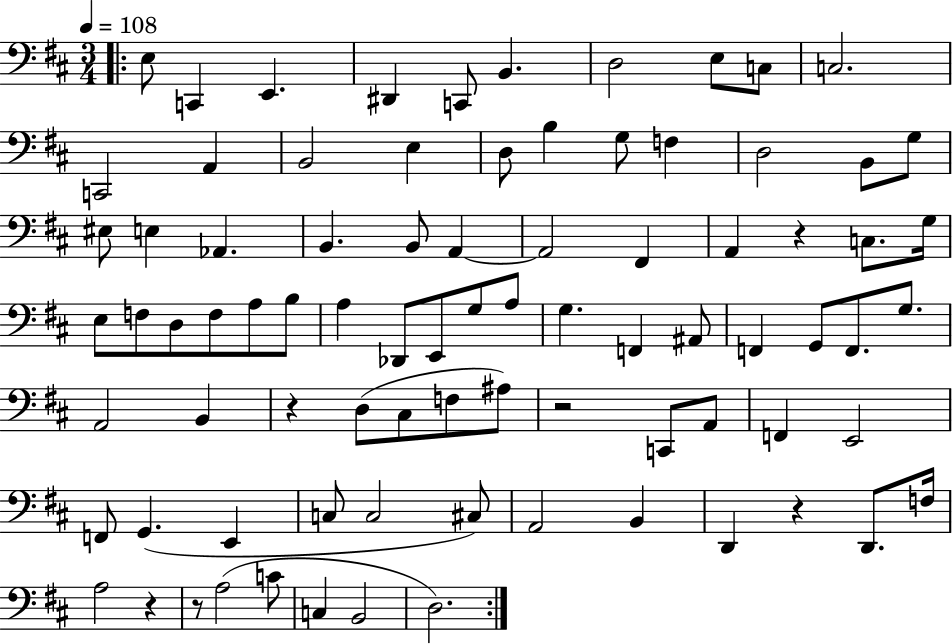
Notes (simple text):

E3/e C2/q E2/q. D#2/q C2/e B2/q. D3/h E3/e C3/e C3/h. C2/h A2/q B2/h E3/q D3/e B3/q G3/e F3/q D3/h B2/e G3/e E#3/e E3/q Ab2/q. B2/q. B2/e A2/q A2/h F#2/q A2/q R/q C3/e. G3/s E3/e F3/e D3/e F3/e A3/e B3/e A3/q Db2/e E2/e G3/e A3/e G3/q. F2/q A#2/e F2/q G2/e F2/e. G3/e. A2/h B2/q R/q D3/e C#3/e F3/e A#3/e R/h C2/e A2/e F2/q E2/h F2/e G2/q. E2/q C3/e C3/h C#3/e A2/h B2/q D2/q R/q D2/e. F3/s A3/h R/q R/e A3/h C4/e C3/q B2/h D3/h.